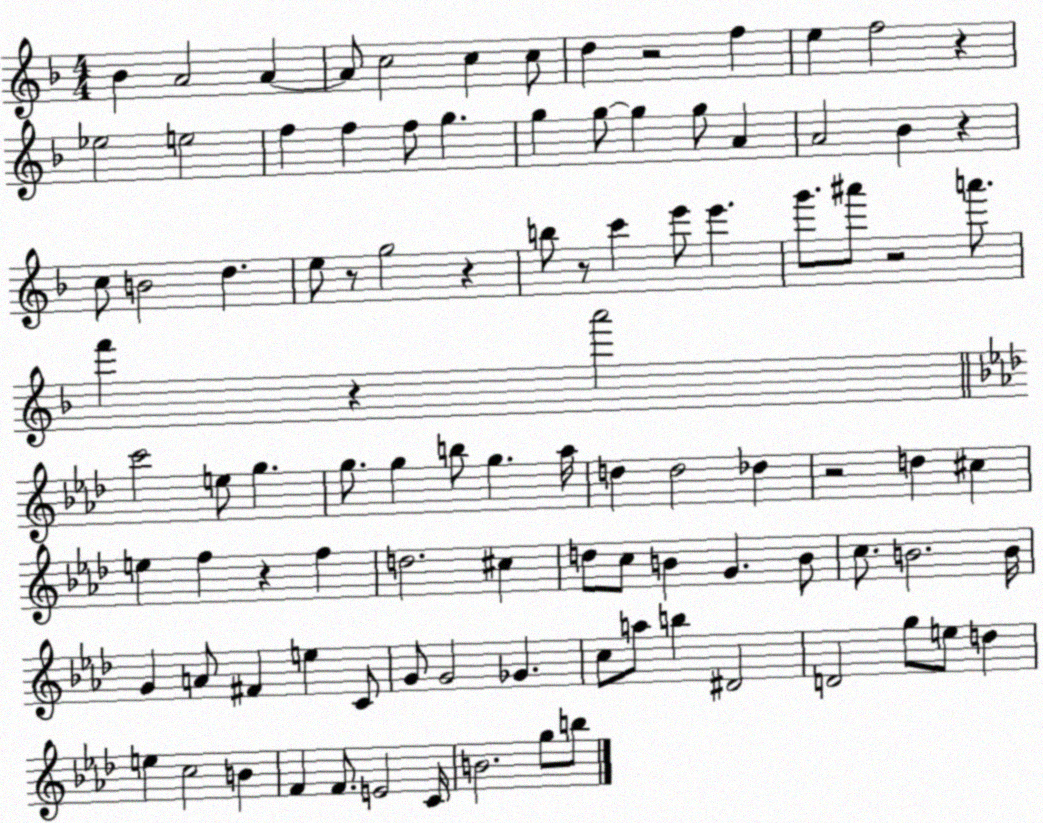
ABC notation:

X:1
T:
M:4/4
L:1/8
K:F
B2 A4 A2- | A c4 c2 c | d2 z4 f2 | e2 f4 z2 |
_e4 =e4 | f2 f2 f g3 | g2 g- g2 g A2 | A4 B2 z2 |
c =B4 d3 | e z g4 z2 | =b z c'2 e' e'3 | g'3/2 ^a' z4 =a'3/2 |
f'2 z2 a'4 ||
K:Ab
c'4 =e g3 | g3/2 g2 =b g3 a/2 | =d2 =d4 _d2 | z4 =d2 ^c2 |
=e2 f2 z2 f2 | =d6 ^c2 | =d c =B2 G3 =B | c3/2 =B6 =B/2 |
G2 =A ^F2 =e2 C | G G4 _G3 | c =a =b2 ^D4 | =D4 g =e =d2 |
=e2 c4 =B2 | F2 F3/2 =E4 C/2 | =B6 g =b |]